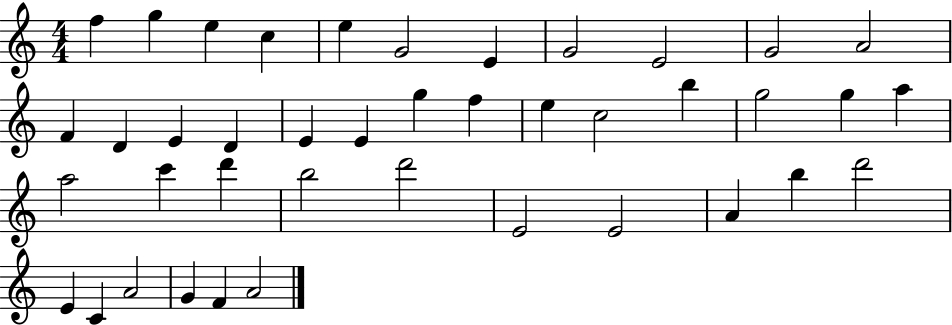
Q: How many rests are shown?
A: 0